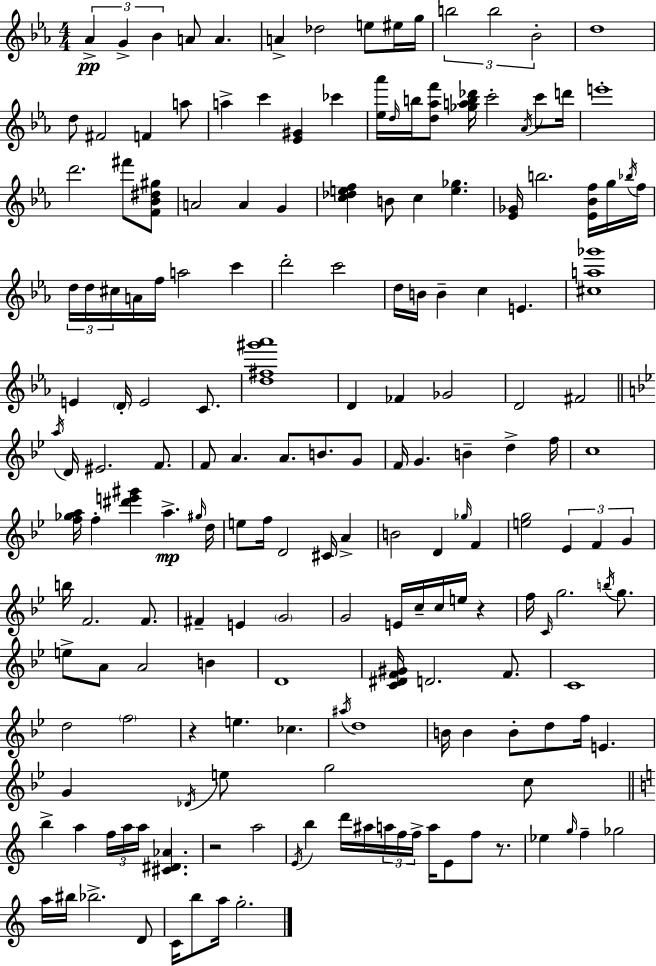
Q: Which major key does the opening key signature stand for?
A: Eb major